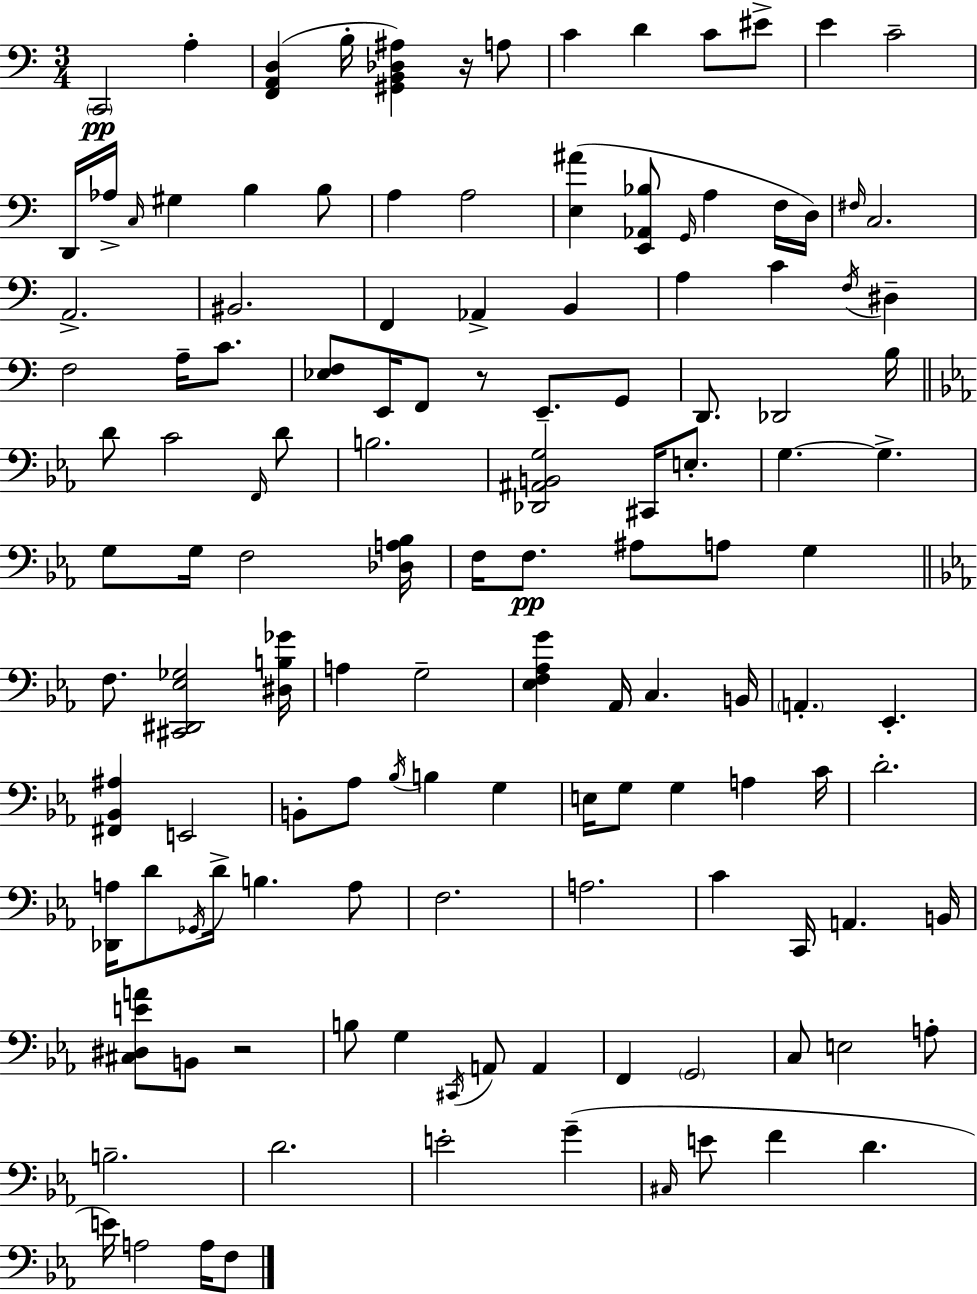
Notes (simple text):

C2/h A3/q [F2,A2,D3]/q B3/s [G#2,B2,Db3,A#3]/q R/s A3/e C4/q D4/q C4/e E#4/e E4/q C4/h D2/s Ab3/s {C3/s} G#3/q B3/q B3/e A3/q A3/h [E3,A#4]/q [E2,Ab2,Bb3]/e {G2/s} A3/q F3/s D3/s {F#3/s} C3/h. A2/h. B#2/h. F2/q Ab2/q B2/q A3/q C4/q {F3/s} D#3/q F3/h A3/s C4/e. [Eb3,F3]/e E2/s F2/e R/e E2/e. G2/e D2/e. Db2/h B3/s D4/e C4/h {F2/s} D4/e B3/h. [Db2,A#2,B2,G3]/h C#2/s E3/e. G3/q. G3/q. G3/e G3/s F3/h [Db3,A3,Bb3]/s F3/s F3/e. A#3/e A3/e G3/q F3/e. [C#2,D#2,Eb3,Gb3]/h [D#3,B3,Gb4]/s A3/q G3/h [Eb3,F3,Ab3,G4]/q Ab2/s C3/q. B2/s A2/q. Eb2/q. [F#2,Bb2,A#3]/q E2/h B2/e Ab3/e {Bb3/s} B3/q G3/q E3/s G3/e G3/q A3/q C4/s D4/h. [Db2,A3]/s D4/e {Gb2/s} D4/s B3/q. A3/e F3/h. A3/h. C4/q C2/s A2/q. B2/s [C#3,D#3,E4,A4]/e B2/e R/h B3/e G3/q {C#2/s} A2/e A2/q F2/q G2/h C3/e E3/h A3/e B3/h. D4/h. E4/h G4/q {C#3/s} E4/e F4/q D4/q. E4/s A3/h A3/s F3/e